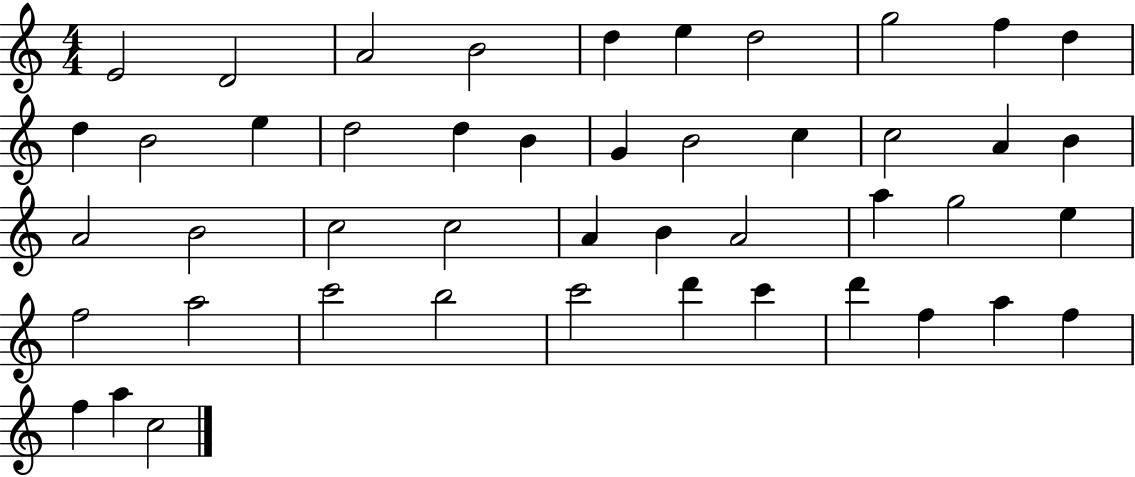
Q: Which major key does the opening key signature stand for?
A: C major